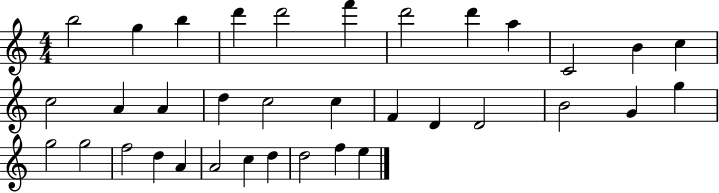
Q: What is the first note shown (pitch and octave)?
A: B5